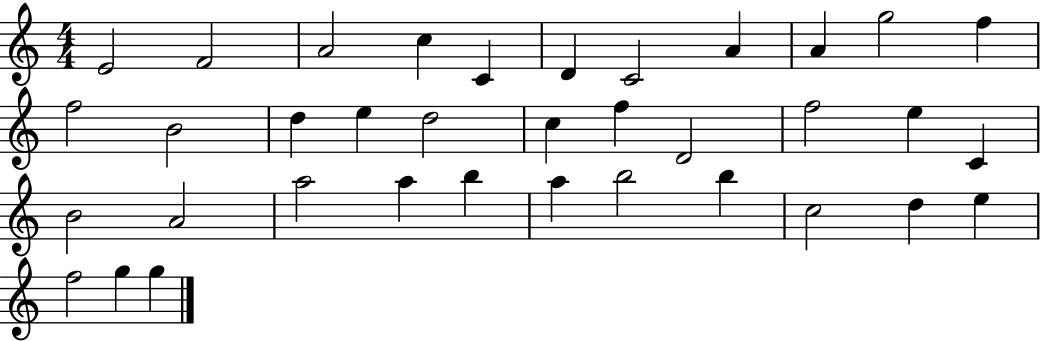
{
  \clef treble
  \numericTimeSignature
  \time 4/4
  \key c \major
  e'2 f'2 | a'2 c''4 c'4 | d'4 c'2 a'4 | a'4 g''2 f''4 | \break f''2 b'2 | d''4 e''4 d''2 | c''4 f''4 d'2 | f''2 e''4 c'4 | \break b'2 a'2 | a''2 a''4 b''4 | a''4 b''2 b''4 | c''2 d''4 e''4 | \break f''2 g''4 g''4 | \bar "|."
}